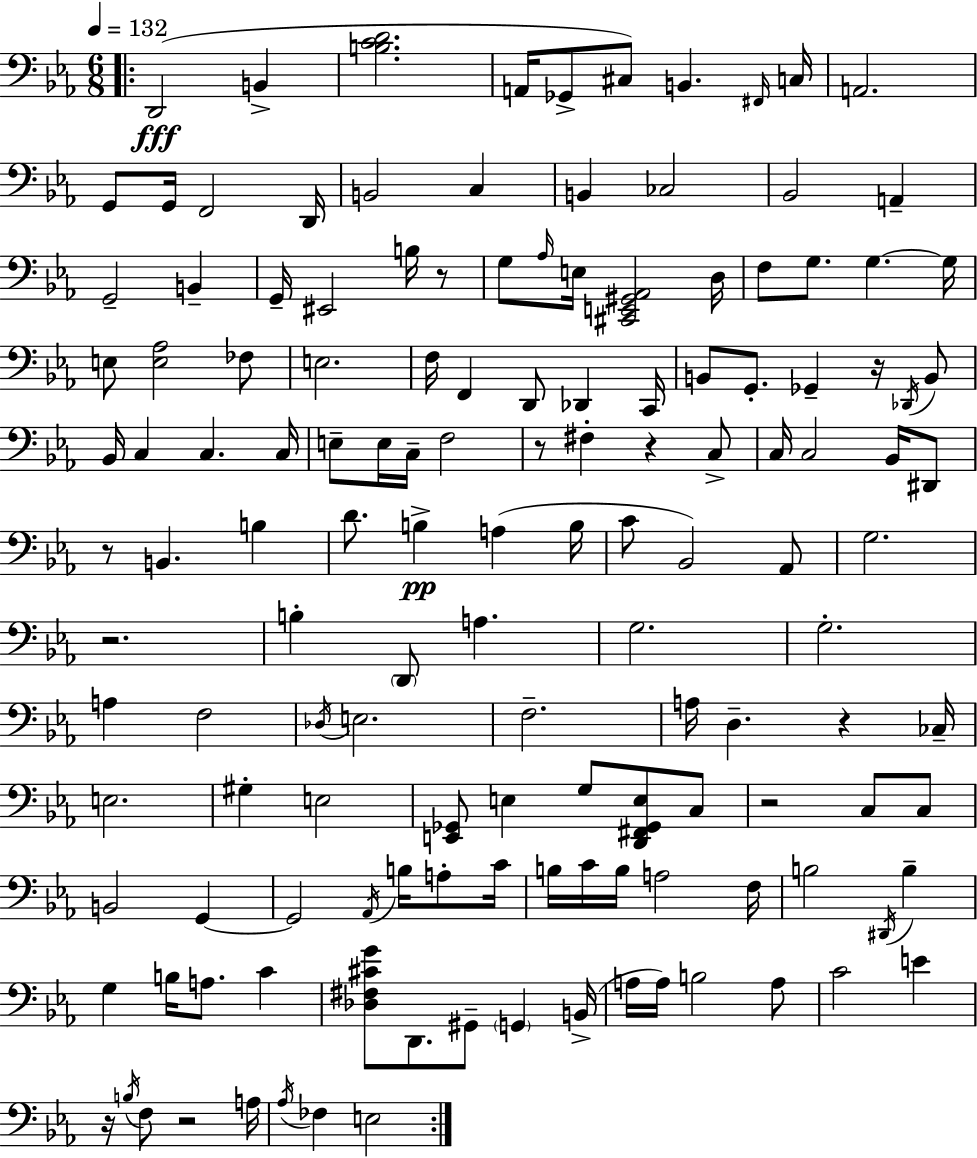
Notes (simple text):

D2/h B2/q [B3,C4,D4]/h. A2/s Gb2/e C#3/e B2/q. {F#2/s} C3/s A2/h. G2/e G2/s F2/h D2/s B2/h C3/q B2/q Cb3/h Bb2/h A2/q G2/h B2/q G2/s E#2/h B3/s R/e G3/e {Ab3/s} E3/s [C#2,E2,G#2,Ab2]/h D3/s F3/e G3/e. G3/q. G3/s E3/e [E3,Ab3]/h Fb3/e E3/h. F3/s F2/q D2/e Db2/q C2/s B2/e G2/e. Gb2/q R/s {Db2/s} B2/e Bb2/s C3/q C3/q. C3/s E3/e E3/s C3/s F3/h R/e F#3/q R/q C3/e C3/s C3/h Bb2/s D#2/e R/e B2/q. B3/q D4/e. B3/q A3/q B3/s C4/e Bb2/h Ab2/e G3/h. R/h. B3/q D2/e A3/q. G3/h. G3/h. A3/q F3/h {Db3/s} E3/h. F3/h. A3/s D3/q. R/q Cb3/s E3/h. G#3/q E3/h [E2,Gb2]/e E3/q G3/e [D2,F#2,Gb2,E3]/e C3/e R/h C3/e C3/e B2/h G2/q G2/h {Ab2/s} B3/s A3/e C4/s B3/s C4/s B3/s A3/h F3/s B3/h {D#2/s} B3/q G3/q B3/s A3/e. C4/q [Db3,F#3,C#4,G4]/e D2/e. G#2/e G2/q B2/s A3/s A3/s B3/h A3/e C4/h E4/q R/s {B3/s} F3/e R/h A3/s {Ab3/s} Fb3/q E3/h